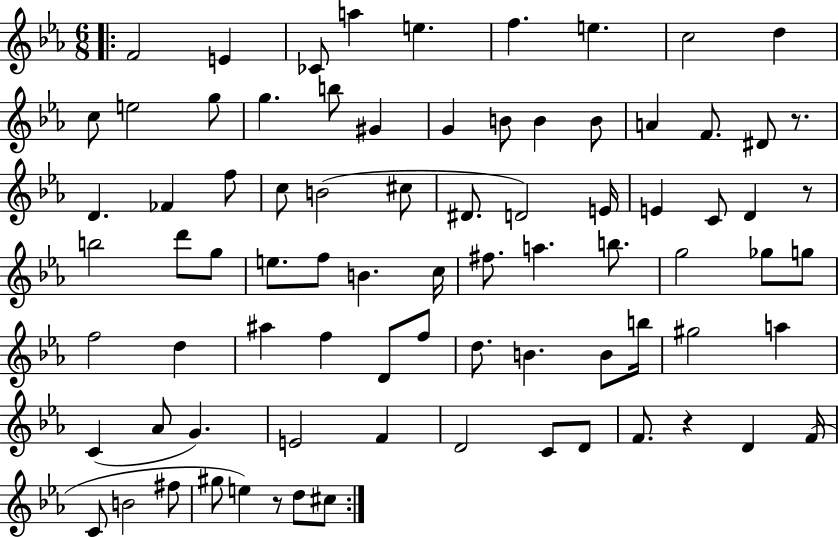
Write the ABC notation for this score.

X:1
T:
M:6/8
L:1/8
K:Eb
|: F4 =E2 | _C =a2 =e3 | f3 =e3 | c4 d2 |
c =e4 g | g3 =b ^G2 | G2 =B =B2 =B | =A2 F3/2 ^D z3/2 |
D3 _F2 =f | c (=B4 ^c | ^D3/2 =D4) =E/2 | =E2 C D2 z |
=b4 d' g | =e3/2 f =B3 c/2 | ^f3/2 =a3 =b3/2 | g4 _g =g |
f4 d2 | ^a2 f2 D f | d3/2 =B3 =B =b/2 | ^g4 =a2 |
(C2 A G3) | =E4 F2 | D4 C D | F3/2 z2 D2 (F/2 |
C =B4 ^f | ^g =e2) z d ^c :|